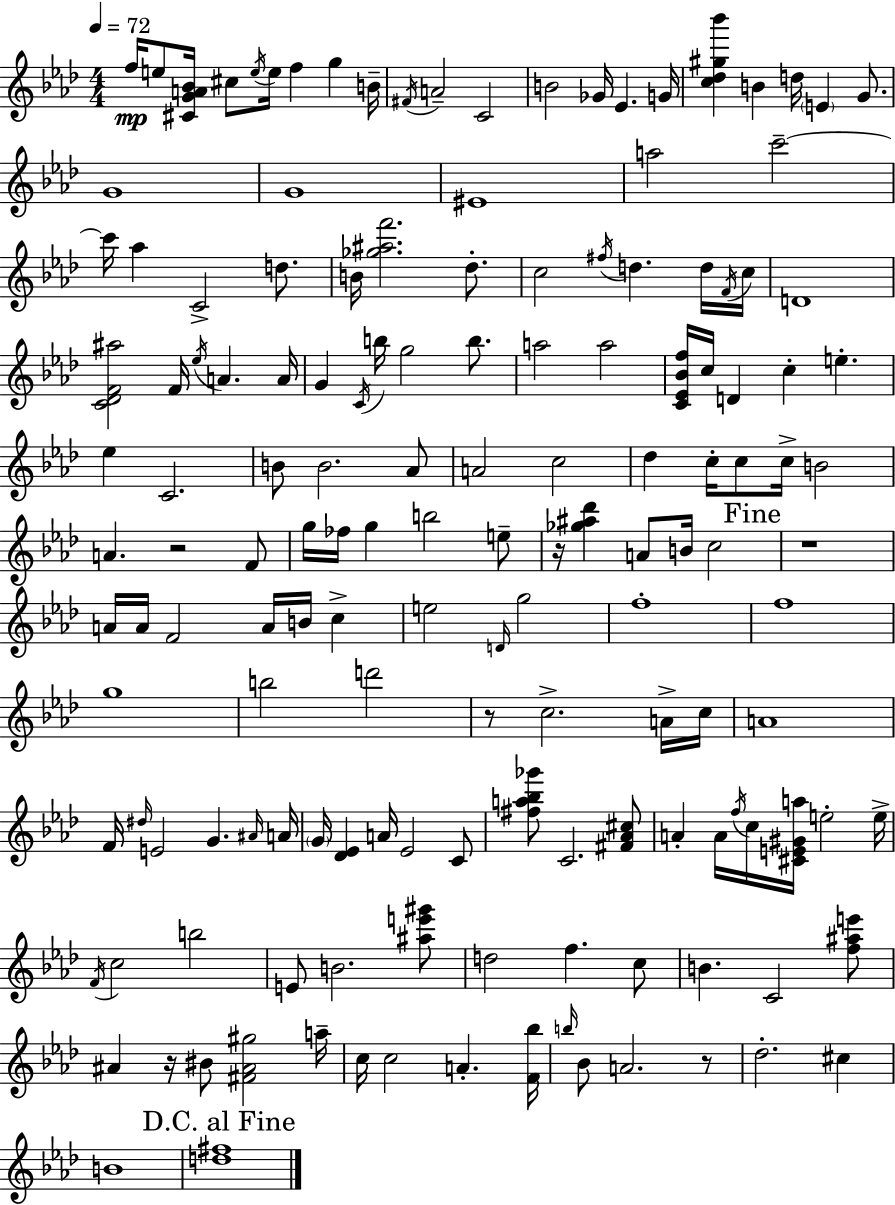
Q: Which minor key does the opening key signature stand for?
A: F minor